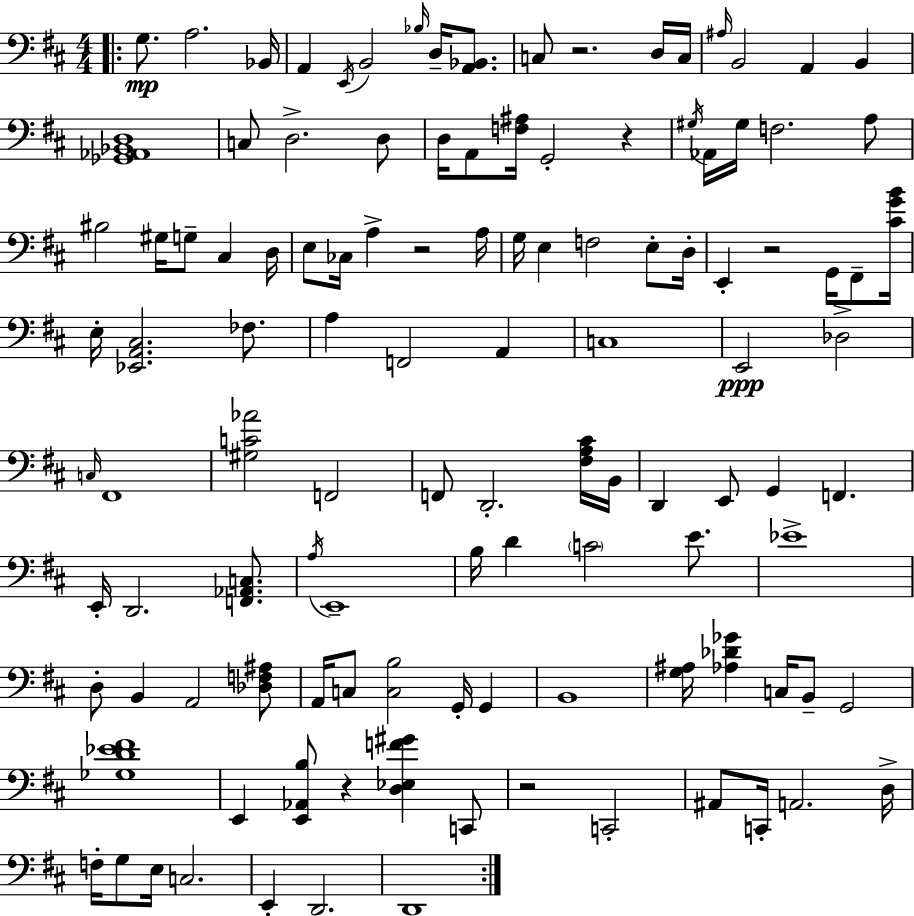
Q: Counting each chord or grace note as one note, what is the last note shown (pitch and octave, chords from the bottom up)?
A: D2